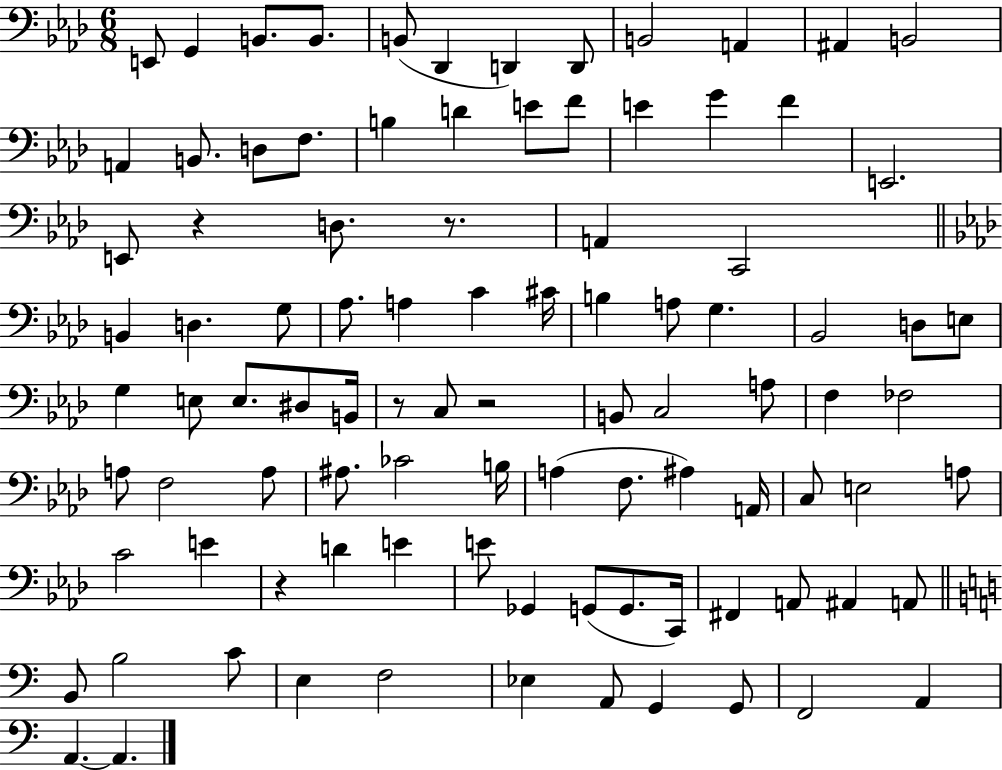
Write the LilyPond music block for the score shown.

{
  \clef bass
  \numericTimeSignature
  \time 6/8
  \key aes \major
  e,8 g,4 b,8. b,8. | b,8( des,4 d,4) d,8 | b,2 a,4 | ais,4 b,2 | \break a,4 b,8. d8 f8. | b4 d'4 e'8 f'8 | e'4 g'4 f'4 | e,2. | \break e,8 r4 d8. r8. | a,4 c,2 | \bar "||" \break \key aes \major b,4 d4. g8 | aes8. a4 c'4 cis'16 | b4 a8 g4. | bes,2 d8 e8 | \break g4 e8 e8. dis8 b,16 | r8 c8 r2 | b,8 c2 a8 | f4 fes2 | \break a8 f2 a8 | ais8. ces'2 b16 | a4( f8. ais4) a,16 | c8 e2 a8 | \break c'2 e'4 | r4 d'4 e'4 | e'8 ges,4 g,8( g,8. c,16) | fis,4 a,8 ais,4 a,8 | \break \bar "||" \break \key c \major b,8 b2 c'8 | e4 f2 | ees4 a,8 g,4 g,8 | f,2 a,4 | \break a,4.~ a,4. | \bar "|."
}